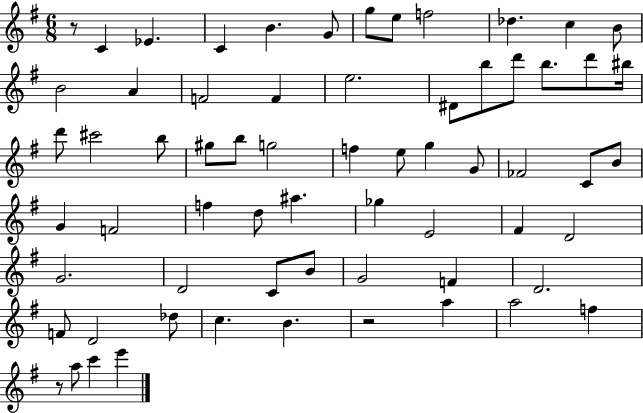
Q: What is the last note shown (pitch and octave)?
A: E6